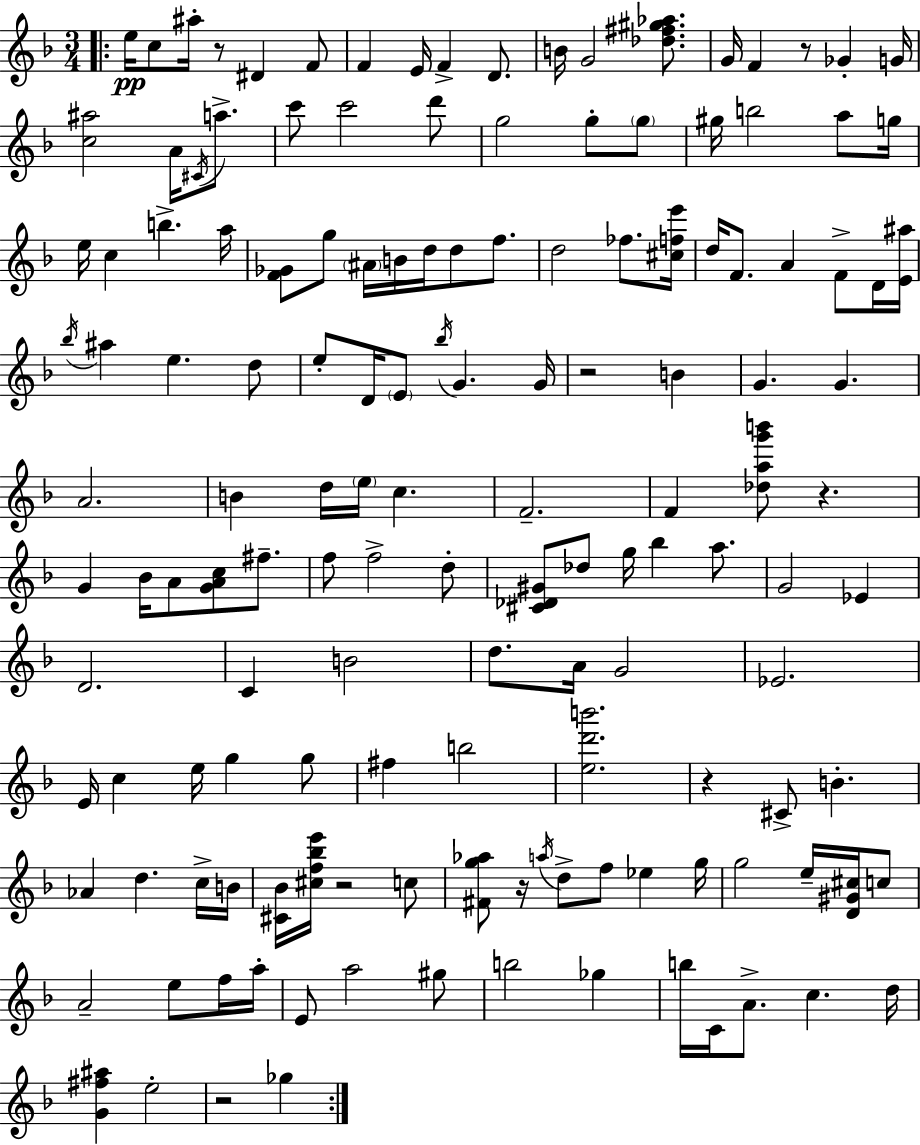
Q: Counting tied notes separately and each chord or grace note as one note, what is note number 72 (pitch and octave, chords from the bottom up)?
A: G4